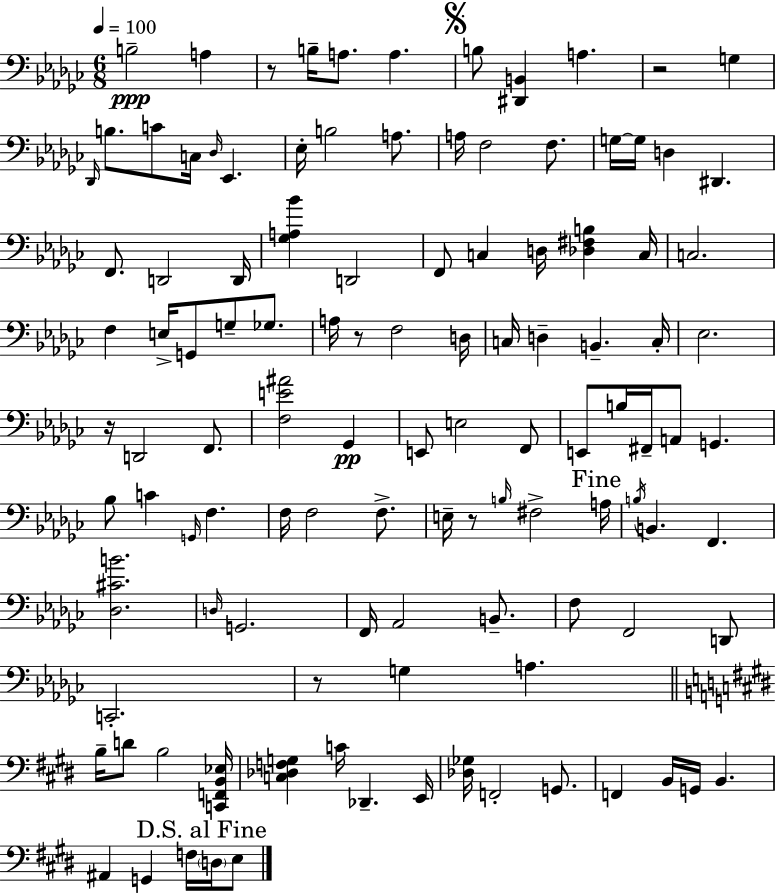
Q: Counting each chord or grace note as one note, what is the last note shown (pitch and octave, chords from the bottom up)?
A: E3